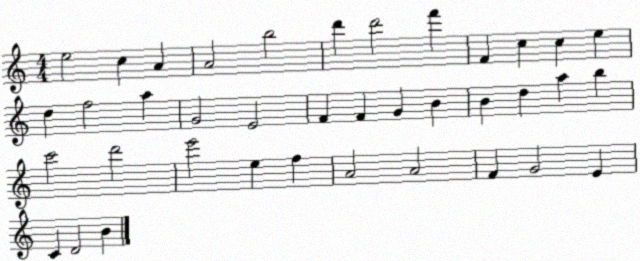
X:1
T:
M:4/4
L:1/8
K:C
e4 c2 A2 | A4 b4 | d'2 d'4 f'2 | F2 c2 c2 e2 |
d2 f4 a2 | G4 E4 | F2 F2 G2 B2 | B2 d2 a2 b2 |
c'4 d'4 | e'4 e2 f2 | A4 A4 | F2 G4 E2 |
C2 D4 B2 |]